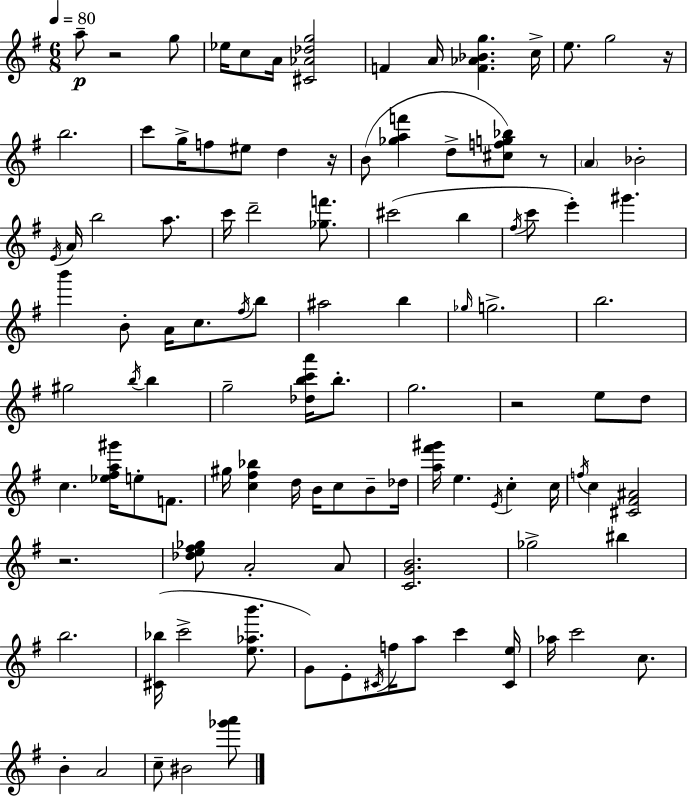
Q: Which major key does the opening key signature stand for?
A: G major